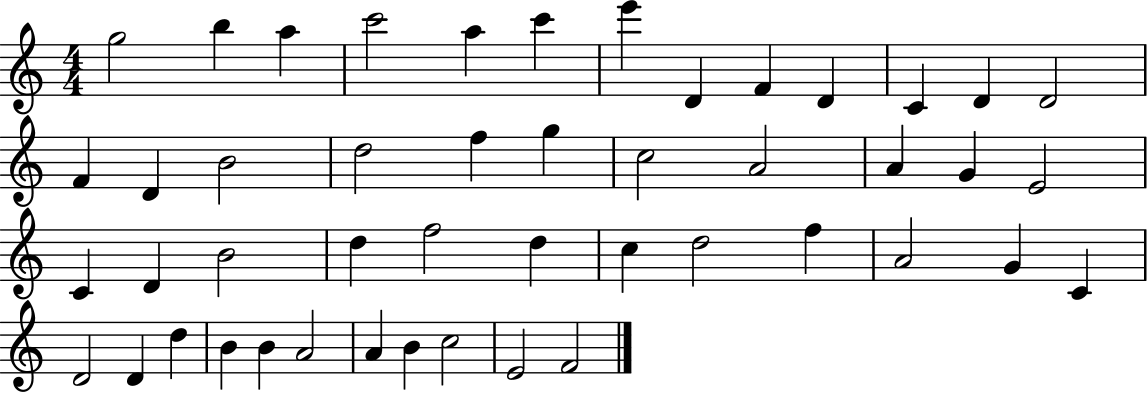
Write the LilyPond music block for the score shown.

{
  \clef treble
  \numericTimeSignature
  \time 4/4
  \key c \major
  g''2 b''4 a''4 | c'''2 a''4 c'''4 | e'''4 d'4 f'4 d'4 | c'4 d'4 d'2 | \break f'4 d'4 b'2 | d''2 f''4 g''4 | c''2 a'2 | a'4 g'4 e'2 | \break c'4 d'4 b'2 | d''4 f''2 d''4 | c''4 d''2 f''4 | a'2 g'4 c'4 | \break d'2 d'4 d''4 | b'4 b'4 a'2 | a'4 b'4 c''2 | e'2 f'2 | \break \bar "|."
}